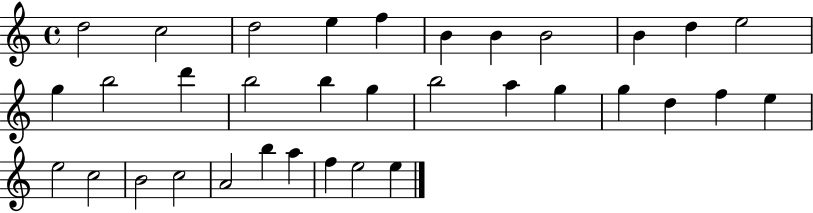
X:1
T:
M:C
L:1/8
K:C
d4 c4 | d4 e2 f2 | B2 B2 B4 | B2 d2 e4 |
g2 b4 d'2 | b4 b2 g2 | b4 a2 g2 | g2 d2 f2 e2 |
e4 c4 | B4 c4 | A4 b2 a2 | f2 e4 e2 |]